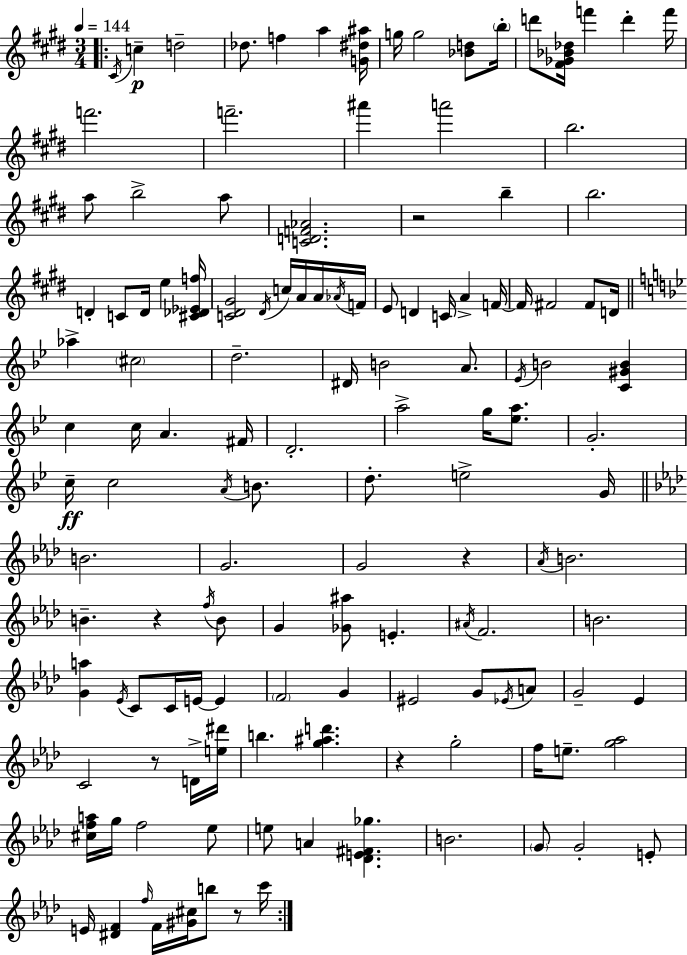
{C#4/s} C5/q D5/h Db5/e. F5/q A5/q [G4,D#5,A#5]/s G5/s G5/h [Bb4,D5]/e B5/s D6/e [F#4,Gb4,Bb4,Db5]/s F6/q D6/q F6/s F6/h. F6/h. A#6/q A6/h B5/h. A5/e B5/h A5/e [C4,D4,F4,Ab4]/h. R/h B5/q B5/h. D4/q C4/e D4/s E5/q [C#4,Db4,Eb4,F5]/s [C4,D#4,G#4]/h {D#4/s} C5/s A4/s A4/s {Ab4/s} F4/s E4/e D4/q C4/s A4/q F4/s F4/s F#4/h F#4/e D4/s Ab5/q C#5/h D5/h. D#4/s B4/h A4/e. {Eb4/s} B4/h [C4,G#4,B4]/q C5/q C5/s A4/q. F#4/s D4/h. A5/h G5/s [Eb5,A5]/e. G4/h. C5/s C5/h {A4/s} B4/e. D5/e. E5/h G4/s B4/h. G4/h. G4/h R/q {Ab4/s} B4/h. B4/q. R/q {F5/s} B4/e G4/q [Gb4,A#5]/e E4/q. {A#4/s} F4/h. B4/h. [G4,A5]/q {Eb4/s} C4/e C4/s E4/s E4/q F4/h G4/q E#4/h G4/e {Eb4/s} A4/e G4/h Eb4/q C4/h R/e D4/s [E5,D#6]/s B5/q. [G5,A#5,D6]/q. R/q G5/h F5/s E5/e. [G5,Ab5]/h [C#5,F5,A5]/s G5/s F5/h Eb5/e E5/e A4/q [Db4,E4,F#4,Gb5]/q. B4/h. G4/e G4/h E4/e E4/s [D#4,F4]/q {F5/s} F4/s [G#4,C#5]/s B5/e R/e C6/s